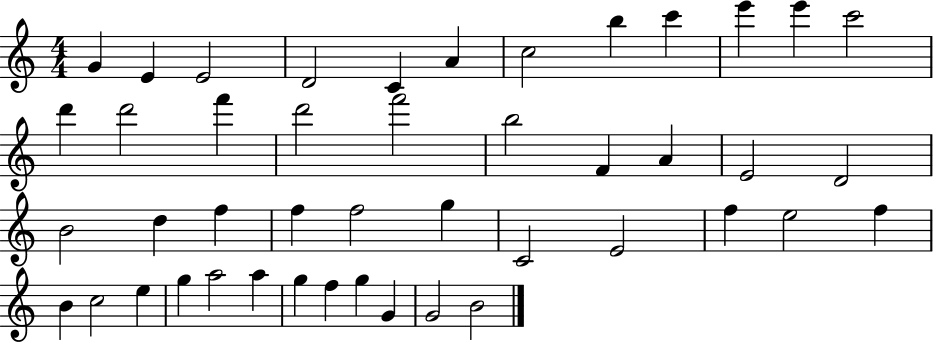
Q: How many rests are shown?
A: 0